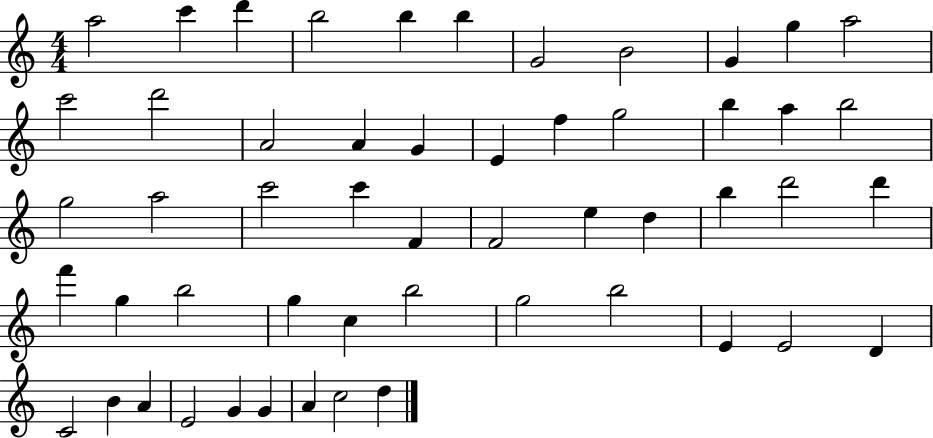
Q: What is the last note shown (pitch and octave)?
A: D5